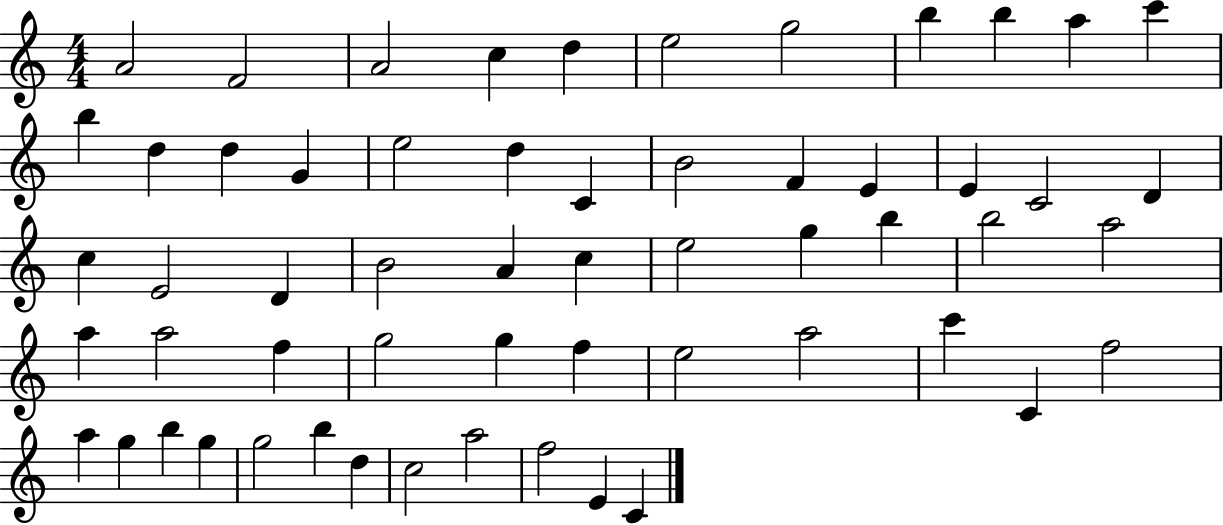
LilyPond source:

{
  \clef treble
  \numericTimeSignature
  \time 4/4
  \key c \major
  a'2 f'2 | a'2 c''4 d''4 | e''2 g''2 | b''4 b''4 a''4 c'''4 | \break b''4 d''4 d''4 g'4 | e''2 d''4 c'4 | b'2 f'4 e'4 | e'4 c'2 d'4 | \break c''4 e'2 d'4 | b'2 a'4 c''4 | e''2 g''4 b''4 | b''2 a''2 | \break a''4 a''2 f''4 | g''2 g''4 f''4 | e''2 a''2 | c'''4 c'4 f''2 | \break a''4 g''4 b''4 g''4 | g''2 b''4 d''4 | c''2 a''2 | f''2 e'4 c'4 | \break \bar "|."
}